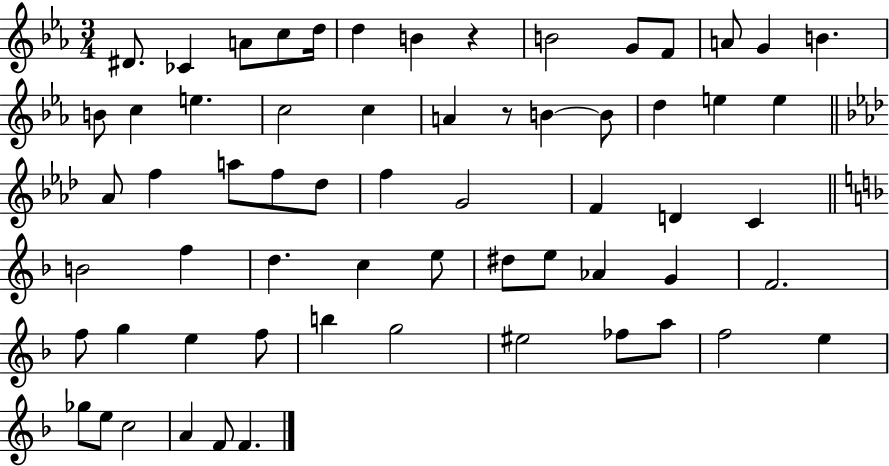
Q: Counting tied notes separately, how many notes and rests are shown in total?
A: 63